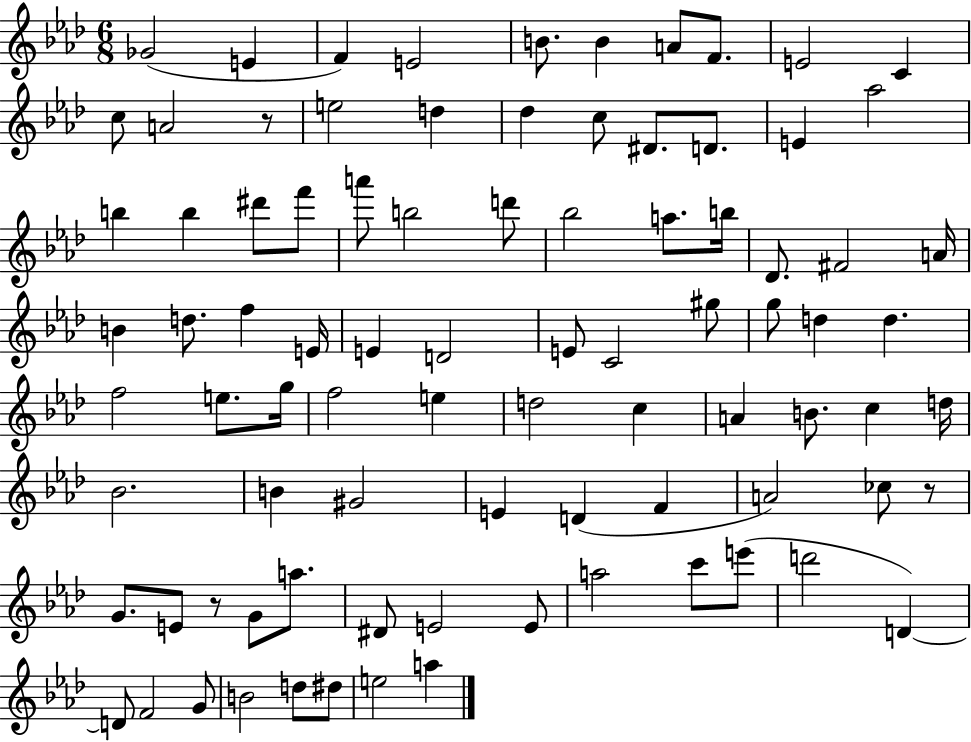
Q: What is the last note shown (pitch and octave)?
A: A5